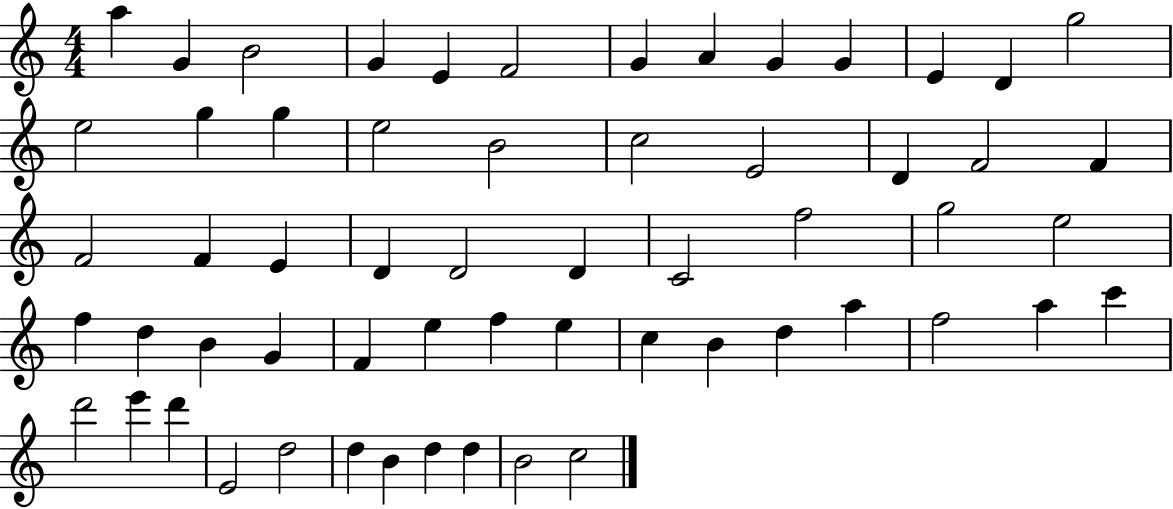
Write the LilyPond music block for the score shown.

{
  \clef treble
  \numericTimeSignature
  \time 4/4
  \key c \major
  a''4 g'4 b'2 | g'4 e'4 f'2 | g'4 a'4 g'4 g'4 | e'4 d'4 g''2 | \break e''2 g''4 g''4 | e''2 b'2 | c''2 e'2 | d'4 f'2 f'4 | \break f'2 f'4 e'4 | d'4 d'2 d'4 | c'2 f''2 | g''2 e''2 | \break f''4 d''4 b'4 g'4 | f'4 e''4 f''4 e''4 | c''4 b'4 d''4 a''4 | f''2 a''4 c'''4 | \break d'''2 e'''4 d'''4 | e'2 d''2 | d''4 b'4 d''4 d''4 | b'2 c''2 | \break \bar "|."
}